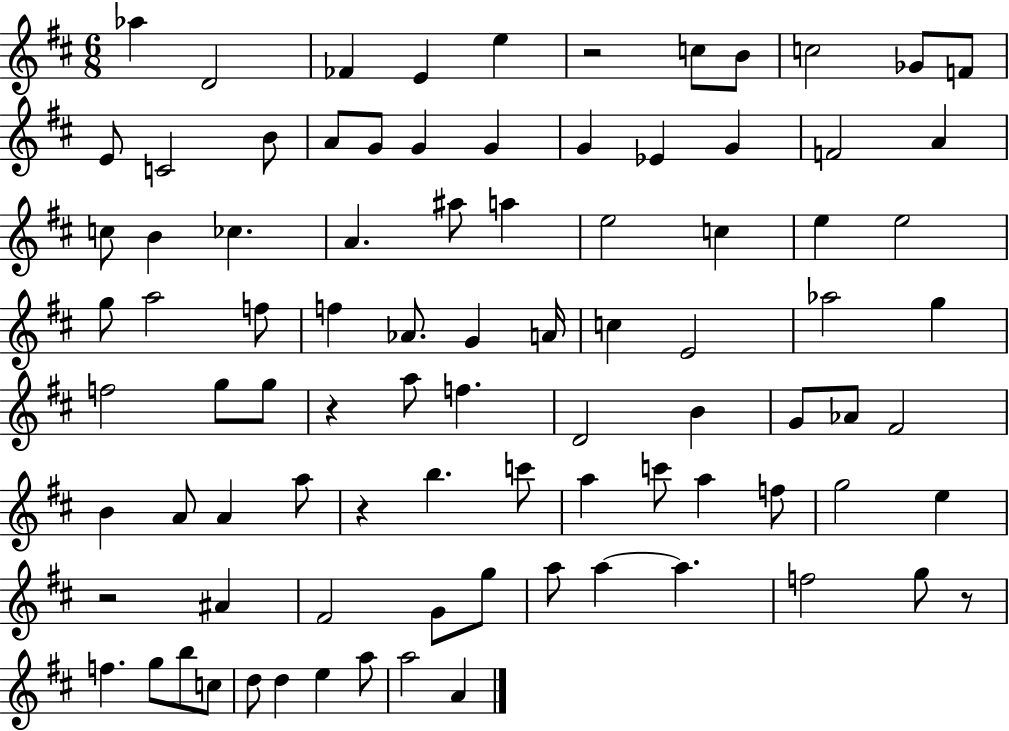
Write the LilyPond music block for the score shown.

{
  \clef treble
  \numericTimeSignature
  \time 6/8
  \key d \major
  aes''4 d'2 | fes'4 e'4 e''4 | r2 c''8 b'8 | c''2 ges'8 f'8 | \break e'8 c'2 b'8 | a'8 g'8 g'4 g'4 | g'4 ees'4 g'4 | f'2 a'4 | \break c''8 b'4 ces''4. | a'4. ais''8 a''4 | e''2 c''4 | e''4 e''2 | \break g''8 a''2 f''8 | f''4 aes'8. g'4 a'16 | c''4 e'2 | aes''2 g''4 | \break f''2 g''8 g''8 | r4 a''8 f''4. | d'2 b'4 | g'8 aes'8 fis'2 | \break b'4 a'8 a'4 a''8 | r4 b''4. c'''8 | a''4 c'''8 a''4 f''8 | g''2 e''4 | \break r2 ais'4 | fis'2 g'8 g''8 | a''8 a''4~ a''4. | f''2 g''8 r8 | \break f''4. g''8 b''8 c''8 | d''8 d''4 e''4 a''8 | a''2 a'4 | \bar "|."
}